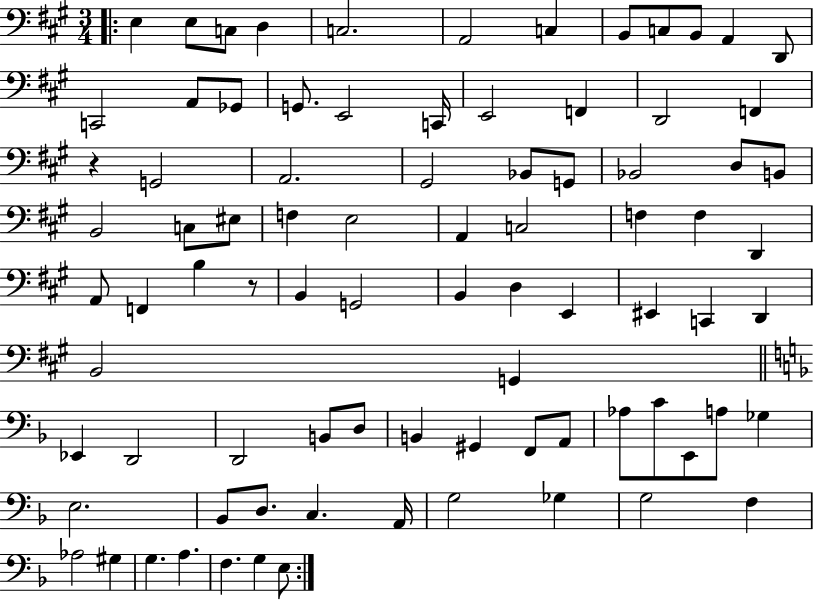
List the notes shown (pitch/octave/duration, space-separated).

E3/q E3/e C3/e D3/q C3/h. A2/h C3/q B2/e C3/e B2/e A2/q D2/e C2/h A2/e Gb2/e G2/e. E2/h C2/s E2/h F2/q D2/h F2/q R/q G2/h A2/h. G#2/h Bb2/e G2/e Bb2/h D3/e B2/e B2/h C3/e E#3/e F3/q E3/h A2/q C3/h F3/q F3/q D2/q A2/e F2/q B3/q R/e B2/q G2/h B2/q D3/q E2/q E#2/q C2/q D2/q B2/h G2/q Eb2/q D2/h D2/h B2/e D3/e B2/q G#2/q F2/e A2/e Ab3/e C4/e E2/e A3/e Gb3/q E3/h. Bb2/e D3/e. C3/q. A2/s G3/h Gb3/q G3/h F3/q Ab3/h G#3/q G3/q. A3/q. F3/q. G3/q E3/e